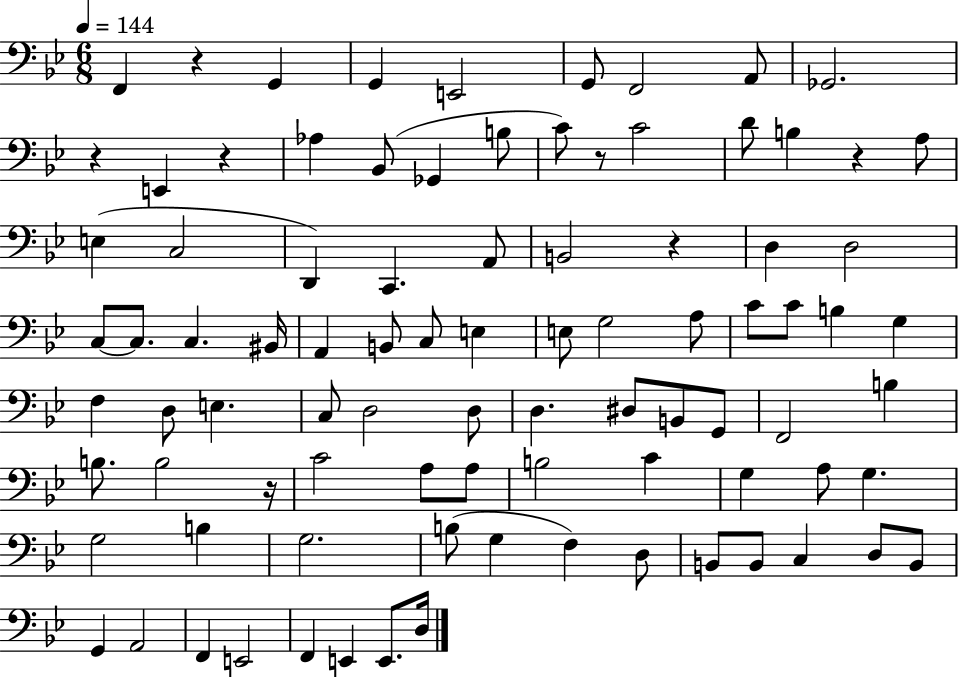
F2/q R/q G2/q G2/q E2/h G2/e F2/h A2/e Gb2/h. R/q E2/q R/q Ab3/q Bb2/e Gb2/q B3/e C4/e R/e C4/h D4/e B3/q R/q A3/e E3/q C3/h D2/q C2/q. A2/e B2/h R/q D3/q D3/h C3/e C3/e. C3/q. B#2/s A2/q B2/e C3/e E3/q E3/e G3/h A3/e C4/e C4/e B3/q G3/q F3/q D3/e E3/q. C3/e D3/h D3/e D3/q. D#3/e B2/e G2/e F2/h B3/q B3/e. B3/h R/s C4/h A3/e A3/e B3/h C4/q G3/q A3/e G3/q. G3/h B3/q G3/h. B3/e G3/q F3/q D3/e B2/e B2/e C3/q D3/e B2/e G2/q A2/h F2/q E2/h F2/q E2/q E2/e. D3/s